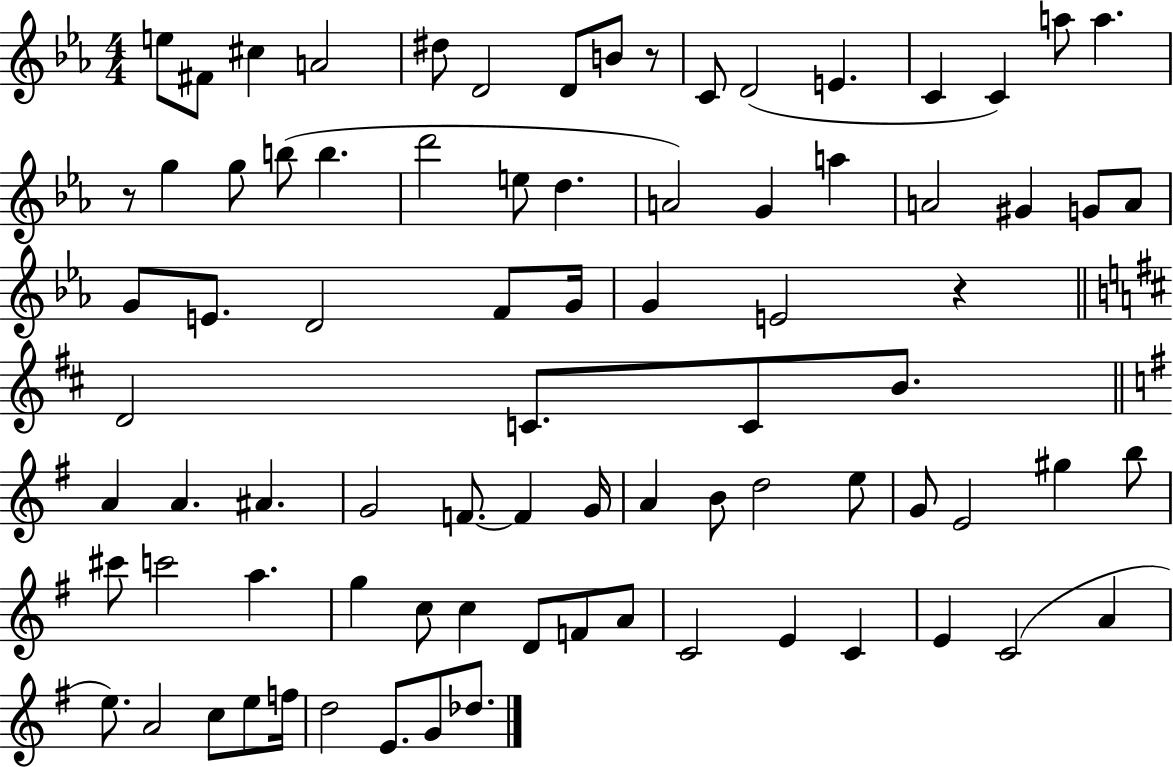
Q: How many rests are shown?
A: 3